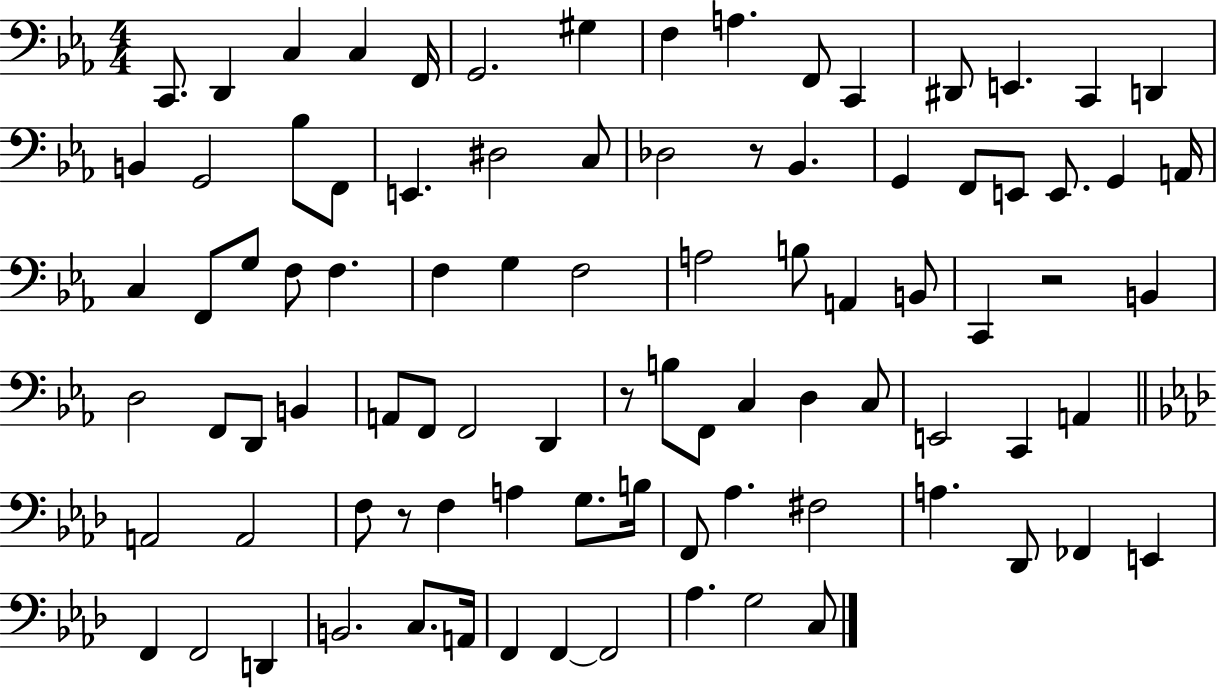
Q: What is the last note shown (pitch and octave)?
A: C3